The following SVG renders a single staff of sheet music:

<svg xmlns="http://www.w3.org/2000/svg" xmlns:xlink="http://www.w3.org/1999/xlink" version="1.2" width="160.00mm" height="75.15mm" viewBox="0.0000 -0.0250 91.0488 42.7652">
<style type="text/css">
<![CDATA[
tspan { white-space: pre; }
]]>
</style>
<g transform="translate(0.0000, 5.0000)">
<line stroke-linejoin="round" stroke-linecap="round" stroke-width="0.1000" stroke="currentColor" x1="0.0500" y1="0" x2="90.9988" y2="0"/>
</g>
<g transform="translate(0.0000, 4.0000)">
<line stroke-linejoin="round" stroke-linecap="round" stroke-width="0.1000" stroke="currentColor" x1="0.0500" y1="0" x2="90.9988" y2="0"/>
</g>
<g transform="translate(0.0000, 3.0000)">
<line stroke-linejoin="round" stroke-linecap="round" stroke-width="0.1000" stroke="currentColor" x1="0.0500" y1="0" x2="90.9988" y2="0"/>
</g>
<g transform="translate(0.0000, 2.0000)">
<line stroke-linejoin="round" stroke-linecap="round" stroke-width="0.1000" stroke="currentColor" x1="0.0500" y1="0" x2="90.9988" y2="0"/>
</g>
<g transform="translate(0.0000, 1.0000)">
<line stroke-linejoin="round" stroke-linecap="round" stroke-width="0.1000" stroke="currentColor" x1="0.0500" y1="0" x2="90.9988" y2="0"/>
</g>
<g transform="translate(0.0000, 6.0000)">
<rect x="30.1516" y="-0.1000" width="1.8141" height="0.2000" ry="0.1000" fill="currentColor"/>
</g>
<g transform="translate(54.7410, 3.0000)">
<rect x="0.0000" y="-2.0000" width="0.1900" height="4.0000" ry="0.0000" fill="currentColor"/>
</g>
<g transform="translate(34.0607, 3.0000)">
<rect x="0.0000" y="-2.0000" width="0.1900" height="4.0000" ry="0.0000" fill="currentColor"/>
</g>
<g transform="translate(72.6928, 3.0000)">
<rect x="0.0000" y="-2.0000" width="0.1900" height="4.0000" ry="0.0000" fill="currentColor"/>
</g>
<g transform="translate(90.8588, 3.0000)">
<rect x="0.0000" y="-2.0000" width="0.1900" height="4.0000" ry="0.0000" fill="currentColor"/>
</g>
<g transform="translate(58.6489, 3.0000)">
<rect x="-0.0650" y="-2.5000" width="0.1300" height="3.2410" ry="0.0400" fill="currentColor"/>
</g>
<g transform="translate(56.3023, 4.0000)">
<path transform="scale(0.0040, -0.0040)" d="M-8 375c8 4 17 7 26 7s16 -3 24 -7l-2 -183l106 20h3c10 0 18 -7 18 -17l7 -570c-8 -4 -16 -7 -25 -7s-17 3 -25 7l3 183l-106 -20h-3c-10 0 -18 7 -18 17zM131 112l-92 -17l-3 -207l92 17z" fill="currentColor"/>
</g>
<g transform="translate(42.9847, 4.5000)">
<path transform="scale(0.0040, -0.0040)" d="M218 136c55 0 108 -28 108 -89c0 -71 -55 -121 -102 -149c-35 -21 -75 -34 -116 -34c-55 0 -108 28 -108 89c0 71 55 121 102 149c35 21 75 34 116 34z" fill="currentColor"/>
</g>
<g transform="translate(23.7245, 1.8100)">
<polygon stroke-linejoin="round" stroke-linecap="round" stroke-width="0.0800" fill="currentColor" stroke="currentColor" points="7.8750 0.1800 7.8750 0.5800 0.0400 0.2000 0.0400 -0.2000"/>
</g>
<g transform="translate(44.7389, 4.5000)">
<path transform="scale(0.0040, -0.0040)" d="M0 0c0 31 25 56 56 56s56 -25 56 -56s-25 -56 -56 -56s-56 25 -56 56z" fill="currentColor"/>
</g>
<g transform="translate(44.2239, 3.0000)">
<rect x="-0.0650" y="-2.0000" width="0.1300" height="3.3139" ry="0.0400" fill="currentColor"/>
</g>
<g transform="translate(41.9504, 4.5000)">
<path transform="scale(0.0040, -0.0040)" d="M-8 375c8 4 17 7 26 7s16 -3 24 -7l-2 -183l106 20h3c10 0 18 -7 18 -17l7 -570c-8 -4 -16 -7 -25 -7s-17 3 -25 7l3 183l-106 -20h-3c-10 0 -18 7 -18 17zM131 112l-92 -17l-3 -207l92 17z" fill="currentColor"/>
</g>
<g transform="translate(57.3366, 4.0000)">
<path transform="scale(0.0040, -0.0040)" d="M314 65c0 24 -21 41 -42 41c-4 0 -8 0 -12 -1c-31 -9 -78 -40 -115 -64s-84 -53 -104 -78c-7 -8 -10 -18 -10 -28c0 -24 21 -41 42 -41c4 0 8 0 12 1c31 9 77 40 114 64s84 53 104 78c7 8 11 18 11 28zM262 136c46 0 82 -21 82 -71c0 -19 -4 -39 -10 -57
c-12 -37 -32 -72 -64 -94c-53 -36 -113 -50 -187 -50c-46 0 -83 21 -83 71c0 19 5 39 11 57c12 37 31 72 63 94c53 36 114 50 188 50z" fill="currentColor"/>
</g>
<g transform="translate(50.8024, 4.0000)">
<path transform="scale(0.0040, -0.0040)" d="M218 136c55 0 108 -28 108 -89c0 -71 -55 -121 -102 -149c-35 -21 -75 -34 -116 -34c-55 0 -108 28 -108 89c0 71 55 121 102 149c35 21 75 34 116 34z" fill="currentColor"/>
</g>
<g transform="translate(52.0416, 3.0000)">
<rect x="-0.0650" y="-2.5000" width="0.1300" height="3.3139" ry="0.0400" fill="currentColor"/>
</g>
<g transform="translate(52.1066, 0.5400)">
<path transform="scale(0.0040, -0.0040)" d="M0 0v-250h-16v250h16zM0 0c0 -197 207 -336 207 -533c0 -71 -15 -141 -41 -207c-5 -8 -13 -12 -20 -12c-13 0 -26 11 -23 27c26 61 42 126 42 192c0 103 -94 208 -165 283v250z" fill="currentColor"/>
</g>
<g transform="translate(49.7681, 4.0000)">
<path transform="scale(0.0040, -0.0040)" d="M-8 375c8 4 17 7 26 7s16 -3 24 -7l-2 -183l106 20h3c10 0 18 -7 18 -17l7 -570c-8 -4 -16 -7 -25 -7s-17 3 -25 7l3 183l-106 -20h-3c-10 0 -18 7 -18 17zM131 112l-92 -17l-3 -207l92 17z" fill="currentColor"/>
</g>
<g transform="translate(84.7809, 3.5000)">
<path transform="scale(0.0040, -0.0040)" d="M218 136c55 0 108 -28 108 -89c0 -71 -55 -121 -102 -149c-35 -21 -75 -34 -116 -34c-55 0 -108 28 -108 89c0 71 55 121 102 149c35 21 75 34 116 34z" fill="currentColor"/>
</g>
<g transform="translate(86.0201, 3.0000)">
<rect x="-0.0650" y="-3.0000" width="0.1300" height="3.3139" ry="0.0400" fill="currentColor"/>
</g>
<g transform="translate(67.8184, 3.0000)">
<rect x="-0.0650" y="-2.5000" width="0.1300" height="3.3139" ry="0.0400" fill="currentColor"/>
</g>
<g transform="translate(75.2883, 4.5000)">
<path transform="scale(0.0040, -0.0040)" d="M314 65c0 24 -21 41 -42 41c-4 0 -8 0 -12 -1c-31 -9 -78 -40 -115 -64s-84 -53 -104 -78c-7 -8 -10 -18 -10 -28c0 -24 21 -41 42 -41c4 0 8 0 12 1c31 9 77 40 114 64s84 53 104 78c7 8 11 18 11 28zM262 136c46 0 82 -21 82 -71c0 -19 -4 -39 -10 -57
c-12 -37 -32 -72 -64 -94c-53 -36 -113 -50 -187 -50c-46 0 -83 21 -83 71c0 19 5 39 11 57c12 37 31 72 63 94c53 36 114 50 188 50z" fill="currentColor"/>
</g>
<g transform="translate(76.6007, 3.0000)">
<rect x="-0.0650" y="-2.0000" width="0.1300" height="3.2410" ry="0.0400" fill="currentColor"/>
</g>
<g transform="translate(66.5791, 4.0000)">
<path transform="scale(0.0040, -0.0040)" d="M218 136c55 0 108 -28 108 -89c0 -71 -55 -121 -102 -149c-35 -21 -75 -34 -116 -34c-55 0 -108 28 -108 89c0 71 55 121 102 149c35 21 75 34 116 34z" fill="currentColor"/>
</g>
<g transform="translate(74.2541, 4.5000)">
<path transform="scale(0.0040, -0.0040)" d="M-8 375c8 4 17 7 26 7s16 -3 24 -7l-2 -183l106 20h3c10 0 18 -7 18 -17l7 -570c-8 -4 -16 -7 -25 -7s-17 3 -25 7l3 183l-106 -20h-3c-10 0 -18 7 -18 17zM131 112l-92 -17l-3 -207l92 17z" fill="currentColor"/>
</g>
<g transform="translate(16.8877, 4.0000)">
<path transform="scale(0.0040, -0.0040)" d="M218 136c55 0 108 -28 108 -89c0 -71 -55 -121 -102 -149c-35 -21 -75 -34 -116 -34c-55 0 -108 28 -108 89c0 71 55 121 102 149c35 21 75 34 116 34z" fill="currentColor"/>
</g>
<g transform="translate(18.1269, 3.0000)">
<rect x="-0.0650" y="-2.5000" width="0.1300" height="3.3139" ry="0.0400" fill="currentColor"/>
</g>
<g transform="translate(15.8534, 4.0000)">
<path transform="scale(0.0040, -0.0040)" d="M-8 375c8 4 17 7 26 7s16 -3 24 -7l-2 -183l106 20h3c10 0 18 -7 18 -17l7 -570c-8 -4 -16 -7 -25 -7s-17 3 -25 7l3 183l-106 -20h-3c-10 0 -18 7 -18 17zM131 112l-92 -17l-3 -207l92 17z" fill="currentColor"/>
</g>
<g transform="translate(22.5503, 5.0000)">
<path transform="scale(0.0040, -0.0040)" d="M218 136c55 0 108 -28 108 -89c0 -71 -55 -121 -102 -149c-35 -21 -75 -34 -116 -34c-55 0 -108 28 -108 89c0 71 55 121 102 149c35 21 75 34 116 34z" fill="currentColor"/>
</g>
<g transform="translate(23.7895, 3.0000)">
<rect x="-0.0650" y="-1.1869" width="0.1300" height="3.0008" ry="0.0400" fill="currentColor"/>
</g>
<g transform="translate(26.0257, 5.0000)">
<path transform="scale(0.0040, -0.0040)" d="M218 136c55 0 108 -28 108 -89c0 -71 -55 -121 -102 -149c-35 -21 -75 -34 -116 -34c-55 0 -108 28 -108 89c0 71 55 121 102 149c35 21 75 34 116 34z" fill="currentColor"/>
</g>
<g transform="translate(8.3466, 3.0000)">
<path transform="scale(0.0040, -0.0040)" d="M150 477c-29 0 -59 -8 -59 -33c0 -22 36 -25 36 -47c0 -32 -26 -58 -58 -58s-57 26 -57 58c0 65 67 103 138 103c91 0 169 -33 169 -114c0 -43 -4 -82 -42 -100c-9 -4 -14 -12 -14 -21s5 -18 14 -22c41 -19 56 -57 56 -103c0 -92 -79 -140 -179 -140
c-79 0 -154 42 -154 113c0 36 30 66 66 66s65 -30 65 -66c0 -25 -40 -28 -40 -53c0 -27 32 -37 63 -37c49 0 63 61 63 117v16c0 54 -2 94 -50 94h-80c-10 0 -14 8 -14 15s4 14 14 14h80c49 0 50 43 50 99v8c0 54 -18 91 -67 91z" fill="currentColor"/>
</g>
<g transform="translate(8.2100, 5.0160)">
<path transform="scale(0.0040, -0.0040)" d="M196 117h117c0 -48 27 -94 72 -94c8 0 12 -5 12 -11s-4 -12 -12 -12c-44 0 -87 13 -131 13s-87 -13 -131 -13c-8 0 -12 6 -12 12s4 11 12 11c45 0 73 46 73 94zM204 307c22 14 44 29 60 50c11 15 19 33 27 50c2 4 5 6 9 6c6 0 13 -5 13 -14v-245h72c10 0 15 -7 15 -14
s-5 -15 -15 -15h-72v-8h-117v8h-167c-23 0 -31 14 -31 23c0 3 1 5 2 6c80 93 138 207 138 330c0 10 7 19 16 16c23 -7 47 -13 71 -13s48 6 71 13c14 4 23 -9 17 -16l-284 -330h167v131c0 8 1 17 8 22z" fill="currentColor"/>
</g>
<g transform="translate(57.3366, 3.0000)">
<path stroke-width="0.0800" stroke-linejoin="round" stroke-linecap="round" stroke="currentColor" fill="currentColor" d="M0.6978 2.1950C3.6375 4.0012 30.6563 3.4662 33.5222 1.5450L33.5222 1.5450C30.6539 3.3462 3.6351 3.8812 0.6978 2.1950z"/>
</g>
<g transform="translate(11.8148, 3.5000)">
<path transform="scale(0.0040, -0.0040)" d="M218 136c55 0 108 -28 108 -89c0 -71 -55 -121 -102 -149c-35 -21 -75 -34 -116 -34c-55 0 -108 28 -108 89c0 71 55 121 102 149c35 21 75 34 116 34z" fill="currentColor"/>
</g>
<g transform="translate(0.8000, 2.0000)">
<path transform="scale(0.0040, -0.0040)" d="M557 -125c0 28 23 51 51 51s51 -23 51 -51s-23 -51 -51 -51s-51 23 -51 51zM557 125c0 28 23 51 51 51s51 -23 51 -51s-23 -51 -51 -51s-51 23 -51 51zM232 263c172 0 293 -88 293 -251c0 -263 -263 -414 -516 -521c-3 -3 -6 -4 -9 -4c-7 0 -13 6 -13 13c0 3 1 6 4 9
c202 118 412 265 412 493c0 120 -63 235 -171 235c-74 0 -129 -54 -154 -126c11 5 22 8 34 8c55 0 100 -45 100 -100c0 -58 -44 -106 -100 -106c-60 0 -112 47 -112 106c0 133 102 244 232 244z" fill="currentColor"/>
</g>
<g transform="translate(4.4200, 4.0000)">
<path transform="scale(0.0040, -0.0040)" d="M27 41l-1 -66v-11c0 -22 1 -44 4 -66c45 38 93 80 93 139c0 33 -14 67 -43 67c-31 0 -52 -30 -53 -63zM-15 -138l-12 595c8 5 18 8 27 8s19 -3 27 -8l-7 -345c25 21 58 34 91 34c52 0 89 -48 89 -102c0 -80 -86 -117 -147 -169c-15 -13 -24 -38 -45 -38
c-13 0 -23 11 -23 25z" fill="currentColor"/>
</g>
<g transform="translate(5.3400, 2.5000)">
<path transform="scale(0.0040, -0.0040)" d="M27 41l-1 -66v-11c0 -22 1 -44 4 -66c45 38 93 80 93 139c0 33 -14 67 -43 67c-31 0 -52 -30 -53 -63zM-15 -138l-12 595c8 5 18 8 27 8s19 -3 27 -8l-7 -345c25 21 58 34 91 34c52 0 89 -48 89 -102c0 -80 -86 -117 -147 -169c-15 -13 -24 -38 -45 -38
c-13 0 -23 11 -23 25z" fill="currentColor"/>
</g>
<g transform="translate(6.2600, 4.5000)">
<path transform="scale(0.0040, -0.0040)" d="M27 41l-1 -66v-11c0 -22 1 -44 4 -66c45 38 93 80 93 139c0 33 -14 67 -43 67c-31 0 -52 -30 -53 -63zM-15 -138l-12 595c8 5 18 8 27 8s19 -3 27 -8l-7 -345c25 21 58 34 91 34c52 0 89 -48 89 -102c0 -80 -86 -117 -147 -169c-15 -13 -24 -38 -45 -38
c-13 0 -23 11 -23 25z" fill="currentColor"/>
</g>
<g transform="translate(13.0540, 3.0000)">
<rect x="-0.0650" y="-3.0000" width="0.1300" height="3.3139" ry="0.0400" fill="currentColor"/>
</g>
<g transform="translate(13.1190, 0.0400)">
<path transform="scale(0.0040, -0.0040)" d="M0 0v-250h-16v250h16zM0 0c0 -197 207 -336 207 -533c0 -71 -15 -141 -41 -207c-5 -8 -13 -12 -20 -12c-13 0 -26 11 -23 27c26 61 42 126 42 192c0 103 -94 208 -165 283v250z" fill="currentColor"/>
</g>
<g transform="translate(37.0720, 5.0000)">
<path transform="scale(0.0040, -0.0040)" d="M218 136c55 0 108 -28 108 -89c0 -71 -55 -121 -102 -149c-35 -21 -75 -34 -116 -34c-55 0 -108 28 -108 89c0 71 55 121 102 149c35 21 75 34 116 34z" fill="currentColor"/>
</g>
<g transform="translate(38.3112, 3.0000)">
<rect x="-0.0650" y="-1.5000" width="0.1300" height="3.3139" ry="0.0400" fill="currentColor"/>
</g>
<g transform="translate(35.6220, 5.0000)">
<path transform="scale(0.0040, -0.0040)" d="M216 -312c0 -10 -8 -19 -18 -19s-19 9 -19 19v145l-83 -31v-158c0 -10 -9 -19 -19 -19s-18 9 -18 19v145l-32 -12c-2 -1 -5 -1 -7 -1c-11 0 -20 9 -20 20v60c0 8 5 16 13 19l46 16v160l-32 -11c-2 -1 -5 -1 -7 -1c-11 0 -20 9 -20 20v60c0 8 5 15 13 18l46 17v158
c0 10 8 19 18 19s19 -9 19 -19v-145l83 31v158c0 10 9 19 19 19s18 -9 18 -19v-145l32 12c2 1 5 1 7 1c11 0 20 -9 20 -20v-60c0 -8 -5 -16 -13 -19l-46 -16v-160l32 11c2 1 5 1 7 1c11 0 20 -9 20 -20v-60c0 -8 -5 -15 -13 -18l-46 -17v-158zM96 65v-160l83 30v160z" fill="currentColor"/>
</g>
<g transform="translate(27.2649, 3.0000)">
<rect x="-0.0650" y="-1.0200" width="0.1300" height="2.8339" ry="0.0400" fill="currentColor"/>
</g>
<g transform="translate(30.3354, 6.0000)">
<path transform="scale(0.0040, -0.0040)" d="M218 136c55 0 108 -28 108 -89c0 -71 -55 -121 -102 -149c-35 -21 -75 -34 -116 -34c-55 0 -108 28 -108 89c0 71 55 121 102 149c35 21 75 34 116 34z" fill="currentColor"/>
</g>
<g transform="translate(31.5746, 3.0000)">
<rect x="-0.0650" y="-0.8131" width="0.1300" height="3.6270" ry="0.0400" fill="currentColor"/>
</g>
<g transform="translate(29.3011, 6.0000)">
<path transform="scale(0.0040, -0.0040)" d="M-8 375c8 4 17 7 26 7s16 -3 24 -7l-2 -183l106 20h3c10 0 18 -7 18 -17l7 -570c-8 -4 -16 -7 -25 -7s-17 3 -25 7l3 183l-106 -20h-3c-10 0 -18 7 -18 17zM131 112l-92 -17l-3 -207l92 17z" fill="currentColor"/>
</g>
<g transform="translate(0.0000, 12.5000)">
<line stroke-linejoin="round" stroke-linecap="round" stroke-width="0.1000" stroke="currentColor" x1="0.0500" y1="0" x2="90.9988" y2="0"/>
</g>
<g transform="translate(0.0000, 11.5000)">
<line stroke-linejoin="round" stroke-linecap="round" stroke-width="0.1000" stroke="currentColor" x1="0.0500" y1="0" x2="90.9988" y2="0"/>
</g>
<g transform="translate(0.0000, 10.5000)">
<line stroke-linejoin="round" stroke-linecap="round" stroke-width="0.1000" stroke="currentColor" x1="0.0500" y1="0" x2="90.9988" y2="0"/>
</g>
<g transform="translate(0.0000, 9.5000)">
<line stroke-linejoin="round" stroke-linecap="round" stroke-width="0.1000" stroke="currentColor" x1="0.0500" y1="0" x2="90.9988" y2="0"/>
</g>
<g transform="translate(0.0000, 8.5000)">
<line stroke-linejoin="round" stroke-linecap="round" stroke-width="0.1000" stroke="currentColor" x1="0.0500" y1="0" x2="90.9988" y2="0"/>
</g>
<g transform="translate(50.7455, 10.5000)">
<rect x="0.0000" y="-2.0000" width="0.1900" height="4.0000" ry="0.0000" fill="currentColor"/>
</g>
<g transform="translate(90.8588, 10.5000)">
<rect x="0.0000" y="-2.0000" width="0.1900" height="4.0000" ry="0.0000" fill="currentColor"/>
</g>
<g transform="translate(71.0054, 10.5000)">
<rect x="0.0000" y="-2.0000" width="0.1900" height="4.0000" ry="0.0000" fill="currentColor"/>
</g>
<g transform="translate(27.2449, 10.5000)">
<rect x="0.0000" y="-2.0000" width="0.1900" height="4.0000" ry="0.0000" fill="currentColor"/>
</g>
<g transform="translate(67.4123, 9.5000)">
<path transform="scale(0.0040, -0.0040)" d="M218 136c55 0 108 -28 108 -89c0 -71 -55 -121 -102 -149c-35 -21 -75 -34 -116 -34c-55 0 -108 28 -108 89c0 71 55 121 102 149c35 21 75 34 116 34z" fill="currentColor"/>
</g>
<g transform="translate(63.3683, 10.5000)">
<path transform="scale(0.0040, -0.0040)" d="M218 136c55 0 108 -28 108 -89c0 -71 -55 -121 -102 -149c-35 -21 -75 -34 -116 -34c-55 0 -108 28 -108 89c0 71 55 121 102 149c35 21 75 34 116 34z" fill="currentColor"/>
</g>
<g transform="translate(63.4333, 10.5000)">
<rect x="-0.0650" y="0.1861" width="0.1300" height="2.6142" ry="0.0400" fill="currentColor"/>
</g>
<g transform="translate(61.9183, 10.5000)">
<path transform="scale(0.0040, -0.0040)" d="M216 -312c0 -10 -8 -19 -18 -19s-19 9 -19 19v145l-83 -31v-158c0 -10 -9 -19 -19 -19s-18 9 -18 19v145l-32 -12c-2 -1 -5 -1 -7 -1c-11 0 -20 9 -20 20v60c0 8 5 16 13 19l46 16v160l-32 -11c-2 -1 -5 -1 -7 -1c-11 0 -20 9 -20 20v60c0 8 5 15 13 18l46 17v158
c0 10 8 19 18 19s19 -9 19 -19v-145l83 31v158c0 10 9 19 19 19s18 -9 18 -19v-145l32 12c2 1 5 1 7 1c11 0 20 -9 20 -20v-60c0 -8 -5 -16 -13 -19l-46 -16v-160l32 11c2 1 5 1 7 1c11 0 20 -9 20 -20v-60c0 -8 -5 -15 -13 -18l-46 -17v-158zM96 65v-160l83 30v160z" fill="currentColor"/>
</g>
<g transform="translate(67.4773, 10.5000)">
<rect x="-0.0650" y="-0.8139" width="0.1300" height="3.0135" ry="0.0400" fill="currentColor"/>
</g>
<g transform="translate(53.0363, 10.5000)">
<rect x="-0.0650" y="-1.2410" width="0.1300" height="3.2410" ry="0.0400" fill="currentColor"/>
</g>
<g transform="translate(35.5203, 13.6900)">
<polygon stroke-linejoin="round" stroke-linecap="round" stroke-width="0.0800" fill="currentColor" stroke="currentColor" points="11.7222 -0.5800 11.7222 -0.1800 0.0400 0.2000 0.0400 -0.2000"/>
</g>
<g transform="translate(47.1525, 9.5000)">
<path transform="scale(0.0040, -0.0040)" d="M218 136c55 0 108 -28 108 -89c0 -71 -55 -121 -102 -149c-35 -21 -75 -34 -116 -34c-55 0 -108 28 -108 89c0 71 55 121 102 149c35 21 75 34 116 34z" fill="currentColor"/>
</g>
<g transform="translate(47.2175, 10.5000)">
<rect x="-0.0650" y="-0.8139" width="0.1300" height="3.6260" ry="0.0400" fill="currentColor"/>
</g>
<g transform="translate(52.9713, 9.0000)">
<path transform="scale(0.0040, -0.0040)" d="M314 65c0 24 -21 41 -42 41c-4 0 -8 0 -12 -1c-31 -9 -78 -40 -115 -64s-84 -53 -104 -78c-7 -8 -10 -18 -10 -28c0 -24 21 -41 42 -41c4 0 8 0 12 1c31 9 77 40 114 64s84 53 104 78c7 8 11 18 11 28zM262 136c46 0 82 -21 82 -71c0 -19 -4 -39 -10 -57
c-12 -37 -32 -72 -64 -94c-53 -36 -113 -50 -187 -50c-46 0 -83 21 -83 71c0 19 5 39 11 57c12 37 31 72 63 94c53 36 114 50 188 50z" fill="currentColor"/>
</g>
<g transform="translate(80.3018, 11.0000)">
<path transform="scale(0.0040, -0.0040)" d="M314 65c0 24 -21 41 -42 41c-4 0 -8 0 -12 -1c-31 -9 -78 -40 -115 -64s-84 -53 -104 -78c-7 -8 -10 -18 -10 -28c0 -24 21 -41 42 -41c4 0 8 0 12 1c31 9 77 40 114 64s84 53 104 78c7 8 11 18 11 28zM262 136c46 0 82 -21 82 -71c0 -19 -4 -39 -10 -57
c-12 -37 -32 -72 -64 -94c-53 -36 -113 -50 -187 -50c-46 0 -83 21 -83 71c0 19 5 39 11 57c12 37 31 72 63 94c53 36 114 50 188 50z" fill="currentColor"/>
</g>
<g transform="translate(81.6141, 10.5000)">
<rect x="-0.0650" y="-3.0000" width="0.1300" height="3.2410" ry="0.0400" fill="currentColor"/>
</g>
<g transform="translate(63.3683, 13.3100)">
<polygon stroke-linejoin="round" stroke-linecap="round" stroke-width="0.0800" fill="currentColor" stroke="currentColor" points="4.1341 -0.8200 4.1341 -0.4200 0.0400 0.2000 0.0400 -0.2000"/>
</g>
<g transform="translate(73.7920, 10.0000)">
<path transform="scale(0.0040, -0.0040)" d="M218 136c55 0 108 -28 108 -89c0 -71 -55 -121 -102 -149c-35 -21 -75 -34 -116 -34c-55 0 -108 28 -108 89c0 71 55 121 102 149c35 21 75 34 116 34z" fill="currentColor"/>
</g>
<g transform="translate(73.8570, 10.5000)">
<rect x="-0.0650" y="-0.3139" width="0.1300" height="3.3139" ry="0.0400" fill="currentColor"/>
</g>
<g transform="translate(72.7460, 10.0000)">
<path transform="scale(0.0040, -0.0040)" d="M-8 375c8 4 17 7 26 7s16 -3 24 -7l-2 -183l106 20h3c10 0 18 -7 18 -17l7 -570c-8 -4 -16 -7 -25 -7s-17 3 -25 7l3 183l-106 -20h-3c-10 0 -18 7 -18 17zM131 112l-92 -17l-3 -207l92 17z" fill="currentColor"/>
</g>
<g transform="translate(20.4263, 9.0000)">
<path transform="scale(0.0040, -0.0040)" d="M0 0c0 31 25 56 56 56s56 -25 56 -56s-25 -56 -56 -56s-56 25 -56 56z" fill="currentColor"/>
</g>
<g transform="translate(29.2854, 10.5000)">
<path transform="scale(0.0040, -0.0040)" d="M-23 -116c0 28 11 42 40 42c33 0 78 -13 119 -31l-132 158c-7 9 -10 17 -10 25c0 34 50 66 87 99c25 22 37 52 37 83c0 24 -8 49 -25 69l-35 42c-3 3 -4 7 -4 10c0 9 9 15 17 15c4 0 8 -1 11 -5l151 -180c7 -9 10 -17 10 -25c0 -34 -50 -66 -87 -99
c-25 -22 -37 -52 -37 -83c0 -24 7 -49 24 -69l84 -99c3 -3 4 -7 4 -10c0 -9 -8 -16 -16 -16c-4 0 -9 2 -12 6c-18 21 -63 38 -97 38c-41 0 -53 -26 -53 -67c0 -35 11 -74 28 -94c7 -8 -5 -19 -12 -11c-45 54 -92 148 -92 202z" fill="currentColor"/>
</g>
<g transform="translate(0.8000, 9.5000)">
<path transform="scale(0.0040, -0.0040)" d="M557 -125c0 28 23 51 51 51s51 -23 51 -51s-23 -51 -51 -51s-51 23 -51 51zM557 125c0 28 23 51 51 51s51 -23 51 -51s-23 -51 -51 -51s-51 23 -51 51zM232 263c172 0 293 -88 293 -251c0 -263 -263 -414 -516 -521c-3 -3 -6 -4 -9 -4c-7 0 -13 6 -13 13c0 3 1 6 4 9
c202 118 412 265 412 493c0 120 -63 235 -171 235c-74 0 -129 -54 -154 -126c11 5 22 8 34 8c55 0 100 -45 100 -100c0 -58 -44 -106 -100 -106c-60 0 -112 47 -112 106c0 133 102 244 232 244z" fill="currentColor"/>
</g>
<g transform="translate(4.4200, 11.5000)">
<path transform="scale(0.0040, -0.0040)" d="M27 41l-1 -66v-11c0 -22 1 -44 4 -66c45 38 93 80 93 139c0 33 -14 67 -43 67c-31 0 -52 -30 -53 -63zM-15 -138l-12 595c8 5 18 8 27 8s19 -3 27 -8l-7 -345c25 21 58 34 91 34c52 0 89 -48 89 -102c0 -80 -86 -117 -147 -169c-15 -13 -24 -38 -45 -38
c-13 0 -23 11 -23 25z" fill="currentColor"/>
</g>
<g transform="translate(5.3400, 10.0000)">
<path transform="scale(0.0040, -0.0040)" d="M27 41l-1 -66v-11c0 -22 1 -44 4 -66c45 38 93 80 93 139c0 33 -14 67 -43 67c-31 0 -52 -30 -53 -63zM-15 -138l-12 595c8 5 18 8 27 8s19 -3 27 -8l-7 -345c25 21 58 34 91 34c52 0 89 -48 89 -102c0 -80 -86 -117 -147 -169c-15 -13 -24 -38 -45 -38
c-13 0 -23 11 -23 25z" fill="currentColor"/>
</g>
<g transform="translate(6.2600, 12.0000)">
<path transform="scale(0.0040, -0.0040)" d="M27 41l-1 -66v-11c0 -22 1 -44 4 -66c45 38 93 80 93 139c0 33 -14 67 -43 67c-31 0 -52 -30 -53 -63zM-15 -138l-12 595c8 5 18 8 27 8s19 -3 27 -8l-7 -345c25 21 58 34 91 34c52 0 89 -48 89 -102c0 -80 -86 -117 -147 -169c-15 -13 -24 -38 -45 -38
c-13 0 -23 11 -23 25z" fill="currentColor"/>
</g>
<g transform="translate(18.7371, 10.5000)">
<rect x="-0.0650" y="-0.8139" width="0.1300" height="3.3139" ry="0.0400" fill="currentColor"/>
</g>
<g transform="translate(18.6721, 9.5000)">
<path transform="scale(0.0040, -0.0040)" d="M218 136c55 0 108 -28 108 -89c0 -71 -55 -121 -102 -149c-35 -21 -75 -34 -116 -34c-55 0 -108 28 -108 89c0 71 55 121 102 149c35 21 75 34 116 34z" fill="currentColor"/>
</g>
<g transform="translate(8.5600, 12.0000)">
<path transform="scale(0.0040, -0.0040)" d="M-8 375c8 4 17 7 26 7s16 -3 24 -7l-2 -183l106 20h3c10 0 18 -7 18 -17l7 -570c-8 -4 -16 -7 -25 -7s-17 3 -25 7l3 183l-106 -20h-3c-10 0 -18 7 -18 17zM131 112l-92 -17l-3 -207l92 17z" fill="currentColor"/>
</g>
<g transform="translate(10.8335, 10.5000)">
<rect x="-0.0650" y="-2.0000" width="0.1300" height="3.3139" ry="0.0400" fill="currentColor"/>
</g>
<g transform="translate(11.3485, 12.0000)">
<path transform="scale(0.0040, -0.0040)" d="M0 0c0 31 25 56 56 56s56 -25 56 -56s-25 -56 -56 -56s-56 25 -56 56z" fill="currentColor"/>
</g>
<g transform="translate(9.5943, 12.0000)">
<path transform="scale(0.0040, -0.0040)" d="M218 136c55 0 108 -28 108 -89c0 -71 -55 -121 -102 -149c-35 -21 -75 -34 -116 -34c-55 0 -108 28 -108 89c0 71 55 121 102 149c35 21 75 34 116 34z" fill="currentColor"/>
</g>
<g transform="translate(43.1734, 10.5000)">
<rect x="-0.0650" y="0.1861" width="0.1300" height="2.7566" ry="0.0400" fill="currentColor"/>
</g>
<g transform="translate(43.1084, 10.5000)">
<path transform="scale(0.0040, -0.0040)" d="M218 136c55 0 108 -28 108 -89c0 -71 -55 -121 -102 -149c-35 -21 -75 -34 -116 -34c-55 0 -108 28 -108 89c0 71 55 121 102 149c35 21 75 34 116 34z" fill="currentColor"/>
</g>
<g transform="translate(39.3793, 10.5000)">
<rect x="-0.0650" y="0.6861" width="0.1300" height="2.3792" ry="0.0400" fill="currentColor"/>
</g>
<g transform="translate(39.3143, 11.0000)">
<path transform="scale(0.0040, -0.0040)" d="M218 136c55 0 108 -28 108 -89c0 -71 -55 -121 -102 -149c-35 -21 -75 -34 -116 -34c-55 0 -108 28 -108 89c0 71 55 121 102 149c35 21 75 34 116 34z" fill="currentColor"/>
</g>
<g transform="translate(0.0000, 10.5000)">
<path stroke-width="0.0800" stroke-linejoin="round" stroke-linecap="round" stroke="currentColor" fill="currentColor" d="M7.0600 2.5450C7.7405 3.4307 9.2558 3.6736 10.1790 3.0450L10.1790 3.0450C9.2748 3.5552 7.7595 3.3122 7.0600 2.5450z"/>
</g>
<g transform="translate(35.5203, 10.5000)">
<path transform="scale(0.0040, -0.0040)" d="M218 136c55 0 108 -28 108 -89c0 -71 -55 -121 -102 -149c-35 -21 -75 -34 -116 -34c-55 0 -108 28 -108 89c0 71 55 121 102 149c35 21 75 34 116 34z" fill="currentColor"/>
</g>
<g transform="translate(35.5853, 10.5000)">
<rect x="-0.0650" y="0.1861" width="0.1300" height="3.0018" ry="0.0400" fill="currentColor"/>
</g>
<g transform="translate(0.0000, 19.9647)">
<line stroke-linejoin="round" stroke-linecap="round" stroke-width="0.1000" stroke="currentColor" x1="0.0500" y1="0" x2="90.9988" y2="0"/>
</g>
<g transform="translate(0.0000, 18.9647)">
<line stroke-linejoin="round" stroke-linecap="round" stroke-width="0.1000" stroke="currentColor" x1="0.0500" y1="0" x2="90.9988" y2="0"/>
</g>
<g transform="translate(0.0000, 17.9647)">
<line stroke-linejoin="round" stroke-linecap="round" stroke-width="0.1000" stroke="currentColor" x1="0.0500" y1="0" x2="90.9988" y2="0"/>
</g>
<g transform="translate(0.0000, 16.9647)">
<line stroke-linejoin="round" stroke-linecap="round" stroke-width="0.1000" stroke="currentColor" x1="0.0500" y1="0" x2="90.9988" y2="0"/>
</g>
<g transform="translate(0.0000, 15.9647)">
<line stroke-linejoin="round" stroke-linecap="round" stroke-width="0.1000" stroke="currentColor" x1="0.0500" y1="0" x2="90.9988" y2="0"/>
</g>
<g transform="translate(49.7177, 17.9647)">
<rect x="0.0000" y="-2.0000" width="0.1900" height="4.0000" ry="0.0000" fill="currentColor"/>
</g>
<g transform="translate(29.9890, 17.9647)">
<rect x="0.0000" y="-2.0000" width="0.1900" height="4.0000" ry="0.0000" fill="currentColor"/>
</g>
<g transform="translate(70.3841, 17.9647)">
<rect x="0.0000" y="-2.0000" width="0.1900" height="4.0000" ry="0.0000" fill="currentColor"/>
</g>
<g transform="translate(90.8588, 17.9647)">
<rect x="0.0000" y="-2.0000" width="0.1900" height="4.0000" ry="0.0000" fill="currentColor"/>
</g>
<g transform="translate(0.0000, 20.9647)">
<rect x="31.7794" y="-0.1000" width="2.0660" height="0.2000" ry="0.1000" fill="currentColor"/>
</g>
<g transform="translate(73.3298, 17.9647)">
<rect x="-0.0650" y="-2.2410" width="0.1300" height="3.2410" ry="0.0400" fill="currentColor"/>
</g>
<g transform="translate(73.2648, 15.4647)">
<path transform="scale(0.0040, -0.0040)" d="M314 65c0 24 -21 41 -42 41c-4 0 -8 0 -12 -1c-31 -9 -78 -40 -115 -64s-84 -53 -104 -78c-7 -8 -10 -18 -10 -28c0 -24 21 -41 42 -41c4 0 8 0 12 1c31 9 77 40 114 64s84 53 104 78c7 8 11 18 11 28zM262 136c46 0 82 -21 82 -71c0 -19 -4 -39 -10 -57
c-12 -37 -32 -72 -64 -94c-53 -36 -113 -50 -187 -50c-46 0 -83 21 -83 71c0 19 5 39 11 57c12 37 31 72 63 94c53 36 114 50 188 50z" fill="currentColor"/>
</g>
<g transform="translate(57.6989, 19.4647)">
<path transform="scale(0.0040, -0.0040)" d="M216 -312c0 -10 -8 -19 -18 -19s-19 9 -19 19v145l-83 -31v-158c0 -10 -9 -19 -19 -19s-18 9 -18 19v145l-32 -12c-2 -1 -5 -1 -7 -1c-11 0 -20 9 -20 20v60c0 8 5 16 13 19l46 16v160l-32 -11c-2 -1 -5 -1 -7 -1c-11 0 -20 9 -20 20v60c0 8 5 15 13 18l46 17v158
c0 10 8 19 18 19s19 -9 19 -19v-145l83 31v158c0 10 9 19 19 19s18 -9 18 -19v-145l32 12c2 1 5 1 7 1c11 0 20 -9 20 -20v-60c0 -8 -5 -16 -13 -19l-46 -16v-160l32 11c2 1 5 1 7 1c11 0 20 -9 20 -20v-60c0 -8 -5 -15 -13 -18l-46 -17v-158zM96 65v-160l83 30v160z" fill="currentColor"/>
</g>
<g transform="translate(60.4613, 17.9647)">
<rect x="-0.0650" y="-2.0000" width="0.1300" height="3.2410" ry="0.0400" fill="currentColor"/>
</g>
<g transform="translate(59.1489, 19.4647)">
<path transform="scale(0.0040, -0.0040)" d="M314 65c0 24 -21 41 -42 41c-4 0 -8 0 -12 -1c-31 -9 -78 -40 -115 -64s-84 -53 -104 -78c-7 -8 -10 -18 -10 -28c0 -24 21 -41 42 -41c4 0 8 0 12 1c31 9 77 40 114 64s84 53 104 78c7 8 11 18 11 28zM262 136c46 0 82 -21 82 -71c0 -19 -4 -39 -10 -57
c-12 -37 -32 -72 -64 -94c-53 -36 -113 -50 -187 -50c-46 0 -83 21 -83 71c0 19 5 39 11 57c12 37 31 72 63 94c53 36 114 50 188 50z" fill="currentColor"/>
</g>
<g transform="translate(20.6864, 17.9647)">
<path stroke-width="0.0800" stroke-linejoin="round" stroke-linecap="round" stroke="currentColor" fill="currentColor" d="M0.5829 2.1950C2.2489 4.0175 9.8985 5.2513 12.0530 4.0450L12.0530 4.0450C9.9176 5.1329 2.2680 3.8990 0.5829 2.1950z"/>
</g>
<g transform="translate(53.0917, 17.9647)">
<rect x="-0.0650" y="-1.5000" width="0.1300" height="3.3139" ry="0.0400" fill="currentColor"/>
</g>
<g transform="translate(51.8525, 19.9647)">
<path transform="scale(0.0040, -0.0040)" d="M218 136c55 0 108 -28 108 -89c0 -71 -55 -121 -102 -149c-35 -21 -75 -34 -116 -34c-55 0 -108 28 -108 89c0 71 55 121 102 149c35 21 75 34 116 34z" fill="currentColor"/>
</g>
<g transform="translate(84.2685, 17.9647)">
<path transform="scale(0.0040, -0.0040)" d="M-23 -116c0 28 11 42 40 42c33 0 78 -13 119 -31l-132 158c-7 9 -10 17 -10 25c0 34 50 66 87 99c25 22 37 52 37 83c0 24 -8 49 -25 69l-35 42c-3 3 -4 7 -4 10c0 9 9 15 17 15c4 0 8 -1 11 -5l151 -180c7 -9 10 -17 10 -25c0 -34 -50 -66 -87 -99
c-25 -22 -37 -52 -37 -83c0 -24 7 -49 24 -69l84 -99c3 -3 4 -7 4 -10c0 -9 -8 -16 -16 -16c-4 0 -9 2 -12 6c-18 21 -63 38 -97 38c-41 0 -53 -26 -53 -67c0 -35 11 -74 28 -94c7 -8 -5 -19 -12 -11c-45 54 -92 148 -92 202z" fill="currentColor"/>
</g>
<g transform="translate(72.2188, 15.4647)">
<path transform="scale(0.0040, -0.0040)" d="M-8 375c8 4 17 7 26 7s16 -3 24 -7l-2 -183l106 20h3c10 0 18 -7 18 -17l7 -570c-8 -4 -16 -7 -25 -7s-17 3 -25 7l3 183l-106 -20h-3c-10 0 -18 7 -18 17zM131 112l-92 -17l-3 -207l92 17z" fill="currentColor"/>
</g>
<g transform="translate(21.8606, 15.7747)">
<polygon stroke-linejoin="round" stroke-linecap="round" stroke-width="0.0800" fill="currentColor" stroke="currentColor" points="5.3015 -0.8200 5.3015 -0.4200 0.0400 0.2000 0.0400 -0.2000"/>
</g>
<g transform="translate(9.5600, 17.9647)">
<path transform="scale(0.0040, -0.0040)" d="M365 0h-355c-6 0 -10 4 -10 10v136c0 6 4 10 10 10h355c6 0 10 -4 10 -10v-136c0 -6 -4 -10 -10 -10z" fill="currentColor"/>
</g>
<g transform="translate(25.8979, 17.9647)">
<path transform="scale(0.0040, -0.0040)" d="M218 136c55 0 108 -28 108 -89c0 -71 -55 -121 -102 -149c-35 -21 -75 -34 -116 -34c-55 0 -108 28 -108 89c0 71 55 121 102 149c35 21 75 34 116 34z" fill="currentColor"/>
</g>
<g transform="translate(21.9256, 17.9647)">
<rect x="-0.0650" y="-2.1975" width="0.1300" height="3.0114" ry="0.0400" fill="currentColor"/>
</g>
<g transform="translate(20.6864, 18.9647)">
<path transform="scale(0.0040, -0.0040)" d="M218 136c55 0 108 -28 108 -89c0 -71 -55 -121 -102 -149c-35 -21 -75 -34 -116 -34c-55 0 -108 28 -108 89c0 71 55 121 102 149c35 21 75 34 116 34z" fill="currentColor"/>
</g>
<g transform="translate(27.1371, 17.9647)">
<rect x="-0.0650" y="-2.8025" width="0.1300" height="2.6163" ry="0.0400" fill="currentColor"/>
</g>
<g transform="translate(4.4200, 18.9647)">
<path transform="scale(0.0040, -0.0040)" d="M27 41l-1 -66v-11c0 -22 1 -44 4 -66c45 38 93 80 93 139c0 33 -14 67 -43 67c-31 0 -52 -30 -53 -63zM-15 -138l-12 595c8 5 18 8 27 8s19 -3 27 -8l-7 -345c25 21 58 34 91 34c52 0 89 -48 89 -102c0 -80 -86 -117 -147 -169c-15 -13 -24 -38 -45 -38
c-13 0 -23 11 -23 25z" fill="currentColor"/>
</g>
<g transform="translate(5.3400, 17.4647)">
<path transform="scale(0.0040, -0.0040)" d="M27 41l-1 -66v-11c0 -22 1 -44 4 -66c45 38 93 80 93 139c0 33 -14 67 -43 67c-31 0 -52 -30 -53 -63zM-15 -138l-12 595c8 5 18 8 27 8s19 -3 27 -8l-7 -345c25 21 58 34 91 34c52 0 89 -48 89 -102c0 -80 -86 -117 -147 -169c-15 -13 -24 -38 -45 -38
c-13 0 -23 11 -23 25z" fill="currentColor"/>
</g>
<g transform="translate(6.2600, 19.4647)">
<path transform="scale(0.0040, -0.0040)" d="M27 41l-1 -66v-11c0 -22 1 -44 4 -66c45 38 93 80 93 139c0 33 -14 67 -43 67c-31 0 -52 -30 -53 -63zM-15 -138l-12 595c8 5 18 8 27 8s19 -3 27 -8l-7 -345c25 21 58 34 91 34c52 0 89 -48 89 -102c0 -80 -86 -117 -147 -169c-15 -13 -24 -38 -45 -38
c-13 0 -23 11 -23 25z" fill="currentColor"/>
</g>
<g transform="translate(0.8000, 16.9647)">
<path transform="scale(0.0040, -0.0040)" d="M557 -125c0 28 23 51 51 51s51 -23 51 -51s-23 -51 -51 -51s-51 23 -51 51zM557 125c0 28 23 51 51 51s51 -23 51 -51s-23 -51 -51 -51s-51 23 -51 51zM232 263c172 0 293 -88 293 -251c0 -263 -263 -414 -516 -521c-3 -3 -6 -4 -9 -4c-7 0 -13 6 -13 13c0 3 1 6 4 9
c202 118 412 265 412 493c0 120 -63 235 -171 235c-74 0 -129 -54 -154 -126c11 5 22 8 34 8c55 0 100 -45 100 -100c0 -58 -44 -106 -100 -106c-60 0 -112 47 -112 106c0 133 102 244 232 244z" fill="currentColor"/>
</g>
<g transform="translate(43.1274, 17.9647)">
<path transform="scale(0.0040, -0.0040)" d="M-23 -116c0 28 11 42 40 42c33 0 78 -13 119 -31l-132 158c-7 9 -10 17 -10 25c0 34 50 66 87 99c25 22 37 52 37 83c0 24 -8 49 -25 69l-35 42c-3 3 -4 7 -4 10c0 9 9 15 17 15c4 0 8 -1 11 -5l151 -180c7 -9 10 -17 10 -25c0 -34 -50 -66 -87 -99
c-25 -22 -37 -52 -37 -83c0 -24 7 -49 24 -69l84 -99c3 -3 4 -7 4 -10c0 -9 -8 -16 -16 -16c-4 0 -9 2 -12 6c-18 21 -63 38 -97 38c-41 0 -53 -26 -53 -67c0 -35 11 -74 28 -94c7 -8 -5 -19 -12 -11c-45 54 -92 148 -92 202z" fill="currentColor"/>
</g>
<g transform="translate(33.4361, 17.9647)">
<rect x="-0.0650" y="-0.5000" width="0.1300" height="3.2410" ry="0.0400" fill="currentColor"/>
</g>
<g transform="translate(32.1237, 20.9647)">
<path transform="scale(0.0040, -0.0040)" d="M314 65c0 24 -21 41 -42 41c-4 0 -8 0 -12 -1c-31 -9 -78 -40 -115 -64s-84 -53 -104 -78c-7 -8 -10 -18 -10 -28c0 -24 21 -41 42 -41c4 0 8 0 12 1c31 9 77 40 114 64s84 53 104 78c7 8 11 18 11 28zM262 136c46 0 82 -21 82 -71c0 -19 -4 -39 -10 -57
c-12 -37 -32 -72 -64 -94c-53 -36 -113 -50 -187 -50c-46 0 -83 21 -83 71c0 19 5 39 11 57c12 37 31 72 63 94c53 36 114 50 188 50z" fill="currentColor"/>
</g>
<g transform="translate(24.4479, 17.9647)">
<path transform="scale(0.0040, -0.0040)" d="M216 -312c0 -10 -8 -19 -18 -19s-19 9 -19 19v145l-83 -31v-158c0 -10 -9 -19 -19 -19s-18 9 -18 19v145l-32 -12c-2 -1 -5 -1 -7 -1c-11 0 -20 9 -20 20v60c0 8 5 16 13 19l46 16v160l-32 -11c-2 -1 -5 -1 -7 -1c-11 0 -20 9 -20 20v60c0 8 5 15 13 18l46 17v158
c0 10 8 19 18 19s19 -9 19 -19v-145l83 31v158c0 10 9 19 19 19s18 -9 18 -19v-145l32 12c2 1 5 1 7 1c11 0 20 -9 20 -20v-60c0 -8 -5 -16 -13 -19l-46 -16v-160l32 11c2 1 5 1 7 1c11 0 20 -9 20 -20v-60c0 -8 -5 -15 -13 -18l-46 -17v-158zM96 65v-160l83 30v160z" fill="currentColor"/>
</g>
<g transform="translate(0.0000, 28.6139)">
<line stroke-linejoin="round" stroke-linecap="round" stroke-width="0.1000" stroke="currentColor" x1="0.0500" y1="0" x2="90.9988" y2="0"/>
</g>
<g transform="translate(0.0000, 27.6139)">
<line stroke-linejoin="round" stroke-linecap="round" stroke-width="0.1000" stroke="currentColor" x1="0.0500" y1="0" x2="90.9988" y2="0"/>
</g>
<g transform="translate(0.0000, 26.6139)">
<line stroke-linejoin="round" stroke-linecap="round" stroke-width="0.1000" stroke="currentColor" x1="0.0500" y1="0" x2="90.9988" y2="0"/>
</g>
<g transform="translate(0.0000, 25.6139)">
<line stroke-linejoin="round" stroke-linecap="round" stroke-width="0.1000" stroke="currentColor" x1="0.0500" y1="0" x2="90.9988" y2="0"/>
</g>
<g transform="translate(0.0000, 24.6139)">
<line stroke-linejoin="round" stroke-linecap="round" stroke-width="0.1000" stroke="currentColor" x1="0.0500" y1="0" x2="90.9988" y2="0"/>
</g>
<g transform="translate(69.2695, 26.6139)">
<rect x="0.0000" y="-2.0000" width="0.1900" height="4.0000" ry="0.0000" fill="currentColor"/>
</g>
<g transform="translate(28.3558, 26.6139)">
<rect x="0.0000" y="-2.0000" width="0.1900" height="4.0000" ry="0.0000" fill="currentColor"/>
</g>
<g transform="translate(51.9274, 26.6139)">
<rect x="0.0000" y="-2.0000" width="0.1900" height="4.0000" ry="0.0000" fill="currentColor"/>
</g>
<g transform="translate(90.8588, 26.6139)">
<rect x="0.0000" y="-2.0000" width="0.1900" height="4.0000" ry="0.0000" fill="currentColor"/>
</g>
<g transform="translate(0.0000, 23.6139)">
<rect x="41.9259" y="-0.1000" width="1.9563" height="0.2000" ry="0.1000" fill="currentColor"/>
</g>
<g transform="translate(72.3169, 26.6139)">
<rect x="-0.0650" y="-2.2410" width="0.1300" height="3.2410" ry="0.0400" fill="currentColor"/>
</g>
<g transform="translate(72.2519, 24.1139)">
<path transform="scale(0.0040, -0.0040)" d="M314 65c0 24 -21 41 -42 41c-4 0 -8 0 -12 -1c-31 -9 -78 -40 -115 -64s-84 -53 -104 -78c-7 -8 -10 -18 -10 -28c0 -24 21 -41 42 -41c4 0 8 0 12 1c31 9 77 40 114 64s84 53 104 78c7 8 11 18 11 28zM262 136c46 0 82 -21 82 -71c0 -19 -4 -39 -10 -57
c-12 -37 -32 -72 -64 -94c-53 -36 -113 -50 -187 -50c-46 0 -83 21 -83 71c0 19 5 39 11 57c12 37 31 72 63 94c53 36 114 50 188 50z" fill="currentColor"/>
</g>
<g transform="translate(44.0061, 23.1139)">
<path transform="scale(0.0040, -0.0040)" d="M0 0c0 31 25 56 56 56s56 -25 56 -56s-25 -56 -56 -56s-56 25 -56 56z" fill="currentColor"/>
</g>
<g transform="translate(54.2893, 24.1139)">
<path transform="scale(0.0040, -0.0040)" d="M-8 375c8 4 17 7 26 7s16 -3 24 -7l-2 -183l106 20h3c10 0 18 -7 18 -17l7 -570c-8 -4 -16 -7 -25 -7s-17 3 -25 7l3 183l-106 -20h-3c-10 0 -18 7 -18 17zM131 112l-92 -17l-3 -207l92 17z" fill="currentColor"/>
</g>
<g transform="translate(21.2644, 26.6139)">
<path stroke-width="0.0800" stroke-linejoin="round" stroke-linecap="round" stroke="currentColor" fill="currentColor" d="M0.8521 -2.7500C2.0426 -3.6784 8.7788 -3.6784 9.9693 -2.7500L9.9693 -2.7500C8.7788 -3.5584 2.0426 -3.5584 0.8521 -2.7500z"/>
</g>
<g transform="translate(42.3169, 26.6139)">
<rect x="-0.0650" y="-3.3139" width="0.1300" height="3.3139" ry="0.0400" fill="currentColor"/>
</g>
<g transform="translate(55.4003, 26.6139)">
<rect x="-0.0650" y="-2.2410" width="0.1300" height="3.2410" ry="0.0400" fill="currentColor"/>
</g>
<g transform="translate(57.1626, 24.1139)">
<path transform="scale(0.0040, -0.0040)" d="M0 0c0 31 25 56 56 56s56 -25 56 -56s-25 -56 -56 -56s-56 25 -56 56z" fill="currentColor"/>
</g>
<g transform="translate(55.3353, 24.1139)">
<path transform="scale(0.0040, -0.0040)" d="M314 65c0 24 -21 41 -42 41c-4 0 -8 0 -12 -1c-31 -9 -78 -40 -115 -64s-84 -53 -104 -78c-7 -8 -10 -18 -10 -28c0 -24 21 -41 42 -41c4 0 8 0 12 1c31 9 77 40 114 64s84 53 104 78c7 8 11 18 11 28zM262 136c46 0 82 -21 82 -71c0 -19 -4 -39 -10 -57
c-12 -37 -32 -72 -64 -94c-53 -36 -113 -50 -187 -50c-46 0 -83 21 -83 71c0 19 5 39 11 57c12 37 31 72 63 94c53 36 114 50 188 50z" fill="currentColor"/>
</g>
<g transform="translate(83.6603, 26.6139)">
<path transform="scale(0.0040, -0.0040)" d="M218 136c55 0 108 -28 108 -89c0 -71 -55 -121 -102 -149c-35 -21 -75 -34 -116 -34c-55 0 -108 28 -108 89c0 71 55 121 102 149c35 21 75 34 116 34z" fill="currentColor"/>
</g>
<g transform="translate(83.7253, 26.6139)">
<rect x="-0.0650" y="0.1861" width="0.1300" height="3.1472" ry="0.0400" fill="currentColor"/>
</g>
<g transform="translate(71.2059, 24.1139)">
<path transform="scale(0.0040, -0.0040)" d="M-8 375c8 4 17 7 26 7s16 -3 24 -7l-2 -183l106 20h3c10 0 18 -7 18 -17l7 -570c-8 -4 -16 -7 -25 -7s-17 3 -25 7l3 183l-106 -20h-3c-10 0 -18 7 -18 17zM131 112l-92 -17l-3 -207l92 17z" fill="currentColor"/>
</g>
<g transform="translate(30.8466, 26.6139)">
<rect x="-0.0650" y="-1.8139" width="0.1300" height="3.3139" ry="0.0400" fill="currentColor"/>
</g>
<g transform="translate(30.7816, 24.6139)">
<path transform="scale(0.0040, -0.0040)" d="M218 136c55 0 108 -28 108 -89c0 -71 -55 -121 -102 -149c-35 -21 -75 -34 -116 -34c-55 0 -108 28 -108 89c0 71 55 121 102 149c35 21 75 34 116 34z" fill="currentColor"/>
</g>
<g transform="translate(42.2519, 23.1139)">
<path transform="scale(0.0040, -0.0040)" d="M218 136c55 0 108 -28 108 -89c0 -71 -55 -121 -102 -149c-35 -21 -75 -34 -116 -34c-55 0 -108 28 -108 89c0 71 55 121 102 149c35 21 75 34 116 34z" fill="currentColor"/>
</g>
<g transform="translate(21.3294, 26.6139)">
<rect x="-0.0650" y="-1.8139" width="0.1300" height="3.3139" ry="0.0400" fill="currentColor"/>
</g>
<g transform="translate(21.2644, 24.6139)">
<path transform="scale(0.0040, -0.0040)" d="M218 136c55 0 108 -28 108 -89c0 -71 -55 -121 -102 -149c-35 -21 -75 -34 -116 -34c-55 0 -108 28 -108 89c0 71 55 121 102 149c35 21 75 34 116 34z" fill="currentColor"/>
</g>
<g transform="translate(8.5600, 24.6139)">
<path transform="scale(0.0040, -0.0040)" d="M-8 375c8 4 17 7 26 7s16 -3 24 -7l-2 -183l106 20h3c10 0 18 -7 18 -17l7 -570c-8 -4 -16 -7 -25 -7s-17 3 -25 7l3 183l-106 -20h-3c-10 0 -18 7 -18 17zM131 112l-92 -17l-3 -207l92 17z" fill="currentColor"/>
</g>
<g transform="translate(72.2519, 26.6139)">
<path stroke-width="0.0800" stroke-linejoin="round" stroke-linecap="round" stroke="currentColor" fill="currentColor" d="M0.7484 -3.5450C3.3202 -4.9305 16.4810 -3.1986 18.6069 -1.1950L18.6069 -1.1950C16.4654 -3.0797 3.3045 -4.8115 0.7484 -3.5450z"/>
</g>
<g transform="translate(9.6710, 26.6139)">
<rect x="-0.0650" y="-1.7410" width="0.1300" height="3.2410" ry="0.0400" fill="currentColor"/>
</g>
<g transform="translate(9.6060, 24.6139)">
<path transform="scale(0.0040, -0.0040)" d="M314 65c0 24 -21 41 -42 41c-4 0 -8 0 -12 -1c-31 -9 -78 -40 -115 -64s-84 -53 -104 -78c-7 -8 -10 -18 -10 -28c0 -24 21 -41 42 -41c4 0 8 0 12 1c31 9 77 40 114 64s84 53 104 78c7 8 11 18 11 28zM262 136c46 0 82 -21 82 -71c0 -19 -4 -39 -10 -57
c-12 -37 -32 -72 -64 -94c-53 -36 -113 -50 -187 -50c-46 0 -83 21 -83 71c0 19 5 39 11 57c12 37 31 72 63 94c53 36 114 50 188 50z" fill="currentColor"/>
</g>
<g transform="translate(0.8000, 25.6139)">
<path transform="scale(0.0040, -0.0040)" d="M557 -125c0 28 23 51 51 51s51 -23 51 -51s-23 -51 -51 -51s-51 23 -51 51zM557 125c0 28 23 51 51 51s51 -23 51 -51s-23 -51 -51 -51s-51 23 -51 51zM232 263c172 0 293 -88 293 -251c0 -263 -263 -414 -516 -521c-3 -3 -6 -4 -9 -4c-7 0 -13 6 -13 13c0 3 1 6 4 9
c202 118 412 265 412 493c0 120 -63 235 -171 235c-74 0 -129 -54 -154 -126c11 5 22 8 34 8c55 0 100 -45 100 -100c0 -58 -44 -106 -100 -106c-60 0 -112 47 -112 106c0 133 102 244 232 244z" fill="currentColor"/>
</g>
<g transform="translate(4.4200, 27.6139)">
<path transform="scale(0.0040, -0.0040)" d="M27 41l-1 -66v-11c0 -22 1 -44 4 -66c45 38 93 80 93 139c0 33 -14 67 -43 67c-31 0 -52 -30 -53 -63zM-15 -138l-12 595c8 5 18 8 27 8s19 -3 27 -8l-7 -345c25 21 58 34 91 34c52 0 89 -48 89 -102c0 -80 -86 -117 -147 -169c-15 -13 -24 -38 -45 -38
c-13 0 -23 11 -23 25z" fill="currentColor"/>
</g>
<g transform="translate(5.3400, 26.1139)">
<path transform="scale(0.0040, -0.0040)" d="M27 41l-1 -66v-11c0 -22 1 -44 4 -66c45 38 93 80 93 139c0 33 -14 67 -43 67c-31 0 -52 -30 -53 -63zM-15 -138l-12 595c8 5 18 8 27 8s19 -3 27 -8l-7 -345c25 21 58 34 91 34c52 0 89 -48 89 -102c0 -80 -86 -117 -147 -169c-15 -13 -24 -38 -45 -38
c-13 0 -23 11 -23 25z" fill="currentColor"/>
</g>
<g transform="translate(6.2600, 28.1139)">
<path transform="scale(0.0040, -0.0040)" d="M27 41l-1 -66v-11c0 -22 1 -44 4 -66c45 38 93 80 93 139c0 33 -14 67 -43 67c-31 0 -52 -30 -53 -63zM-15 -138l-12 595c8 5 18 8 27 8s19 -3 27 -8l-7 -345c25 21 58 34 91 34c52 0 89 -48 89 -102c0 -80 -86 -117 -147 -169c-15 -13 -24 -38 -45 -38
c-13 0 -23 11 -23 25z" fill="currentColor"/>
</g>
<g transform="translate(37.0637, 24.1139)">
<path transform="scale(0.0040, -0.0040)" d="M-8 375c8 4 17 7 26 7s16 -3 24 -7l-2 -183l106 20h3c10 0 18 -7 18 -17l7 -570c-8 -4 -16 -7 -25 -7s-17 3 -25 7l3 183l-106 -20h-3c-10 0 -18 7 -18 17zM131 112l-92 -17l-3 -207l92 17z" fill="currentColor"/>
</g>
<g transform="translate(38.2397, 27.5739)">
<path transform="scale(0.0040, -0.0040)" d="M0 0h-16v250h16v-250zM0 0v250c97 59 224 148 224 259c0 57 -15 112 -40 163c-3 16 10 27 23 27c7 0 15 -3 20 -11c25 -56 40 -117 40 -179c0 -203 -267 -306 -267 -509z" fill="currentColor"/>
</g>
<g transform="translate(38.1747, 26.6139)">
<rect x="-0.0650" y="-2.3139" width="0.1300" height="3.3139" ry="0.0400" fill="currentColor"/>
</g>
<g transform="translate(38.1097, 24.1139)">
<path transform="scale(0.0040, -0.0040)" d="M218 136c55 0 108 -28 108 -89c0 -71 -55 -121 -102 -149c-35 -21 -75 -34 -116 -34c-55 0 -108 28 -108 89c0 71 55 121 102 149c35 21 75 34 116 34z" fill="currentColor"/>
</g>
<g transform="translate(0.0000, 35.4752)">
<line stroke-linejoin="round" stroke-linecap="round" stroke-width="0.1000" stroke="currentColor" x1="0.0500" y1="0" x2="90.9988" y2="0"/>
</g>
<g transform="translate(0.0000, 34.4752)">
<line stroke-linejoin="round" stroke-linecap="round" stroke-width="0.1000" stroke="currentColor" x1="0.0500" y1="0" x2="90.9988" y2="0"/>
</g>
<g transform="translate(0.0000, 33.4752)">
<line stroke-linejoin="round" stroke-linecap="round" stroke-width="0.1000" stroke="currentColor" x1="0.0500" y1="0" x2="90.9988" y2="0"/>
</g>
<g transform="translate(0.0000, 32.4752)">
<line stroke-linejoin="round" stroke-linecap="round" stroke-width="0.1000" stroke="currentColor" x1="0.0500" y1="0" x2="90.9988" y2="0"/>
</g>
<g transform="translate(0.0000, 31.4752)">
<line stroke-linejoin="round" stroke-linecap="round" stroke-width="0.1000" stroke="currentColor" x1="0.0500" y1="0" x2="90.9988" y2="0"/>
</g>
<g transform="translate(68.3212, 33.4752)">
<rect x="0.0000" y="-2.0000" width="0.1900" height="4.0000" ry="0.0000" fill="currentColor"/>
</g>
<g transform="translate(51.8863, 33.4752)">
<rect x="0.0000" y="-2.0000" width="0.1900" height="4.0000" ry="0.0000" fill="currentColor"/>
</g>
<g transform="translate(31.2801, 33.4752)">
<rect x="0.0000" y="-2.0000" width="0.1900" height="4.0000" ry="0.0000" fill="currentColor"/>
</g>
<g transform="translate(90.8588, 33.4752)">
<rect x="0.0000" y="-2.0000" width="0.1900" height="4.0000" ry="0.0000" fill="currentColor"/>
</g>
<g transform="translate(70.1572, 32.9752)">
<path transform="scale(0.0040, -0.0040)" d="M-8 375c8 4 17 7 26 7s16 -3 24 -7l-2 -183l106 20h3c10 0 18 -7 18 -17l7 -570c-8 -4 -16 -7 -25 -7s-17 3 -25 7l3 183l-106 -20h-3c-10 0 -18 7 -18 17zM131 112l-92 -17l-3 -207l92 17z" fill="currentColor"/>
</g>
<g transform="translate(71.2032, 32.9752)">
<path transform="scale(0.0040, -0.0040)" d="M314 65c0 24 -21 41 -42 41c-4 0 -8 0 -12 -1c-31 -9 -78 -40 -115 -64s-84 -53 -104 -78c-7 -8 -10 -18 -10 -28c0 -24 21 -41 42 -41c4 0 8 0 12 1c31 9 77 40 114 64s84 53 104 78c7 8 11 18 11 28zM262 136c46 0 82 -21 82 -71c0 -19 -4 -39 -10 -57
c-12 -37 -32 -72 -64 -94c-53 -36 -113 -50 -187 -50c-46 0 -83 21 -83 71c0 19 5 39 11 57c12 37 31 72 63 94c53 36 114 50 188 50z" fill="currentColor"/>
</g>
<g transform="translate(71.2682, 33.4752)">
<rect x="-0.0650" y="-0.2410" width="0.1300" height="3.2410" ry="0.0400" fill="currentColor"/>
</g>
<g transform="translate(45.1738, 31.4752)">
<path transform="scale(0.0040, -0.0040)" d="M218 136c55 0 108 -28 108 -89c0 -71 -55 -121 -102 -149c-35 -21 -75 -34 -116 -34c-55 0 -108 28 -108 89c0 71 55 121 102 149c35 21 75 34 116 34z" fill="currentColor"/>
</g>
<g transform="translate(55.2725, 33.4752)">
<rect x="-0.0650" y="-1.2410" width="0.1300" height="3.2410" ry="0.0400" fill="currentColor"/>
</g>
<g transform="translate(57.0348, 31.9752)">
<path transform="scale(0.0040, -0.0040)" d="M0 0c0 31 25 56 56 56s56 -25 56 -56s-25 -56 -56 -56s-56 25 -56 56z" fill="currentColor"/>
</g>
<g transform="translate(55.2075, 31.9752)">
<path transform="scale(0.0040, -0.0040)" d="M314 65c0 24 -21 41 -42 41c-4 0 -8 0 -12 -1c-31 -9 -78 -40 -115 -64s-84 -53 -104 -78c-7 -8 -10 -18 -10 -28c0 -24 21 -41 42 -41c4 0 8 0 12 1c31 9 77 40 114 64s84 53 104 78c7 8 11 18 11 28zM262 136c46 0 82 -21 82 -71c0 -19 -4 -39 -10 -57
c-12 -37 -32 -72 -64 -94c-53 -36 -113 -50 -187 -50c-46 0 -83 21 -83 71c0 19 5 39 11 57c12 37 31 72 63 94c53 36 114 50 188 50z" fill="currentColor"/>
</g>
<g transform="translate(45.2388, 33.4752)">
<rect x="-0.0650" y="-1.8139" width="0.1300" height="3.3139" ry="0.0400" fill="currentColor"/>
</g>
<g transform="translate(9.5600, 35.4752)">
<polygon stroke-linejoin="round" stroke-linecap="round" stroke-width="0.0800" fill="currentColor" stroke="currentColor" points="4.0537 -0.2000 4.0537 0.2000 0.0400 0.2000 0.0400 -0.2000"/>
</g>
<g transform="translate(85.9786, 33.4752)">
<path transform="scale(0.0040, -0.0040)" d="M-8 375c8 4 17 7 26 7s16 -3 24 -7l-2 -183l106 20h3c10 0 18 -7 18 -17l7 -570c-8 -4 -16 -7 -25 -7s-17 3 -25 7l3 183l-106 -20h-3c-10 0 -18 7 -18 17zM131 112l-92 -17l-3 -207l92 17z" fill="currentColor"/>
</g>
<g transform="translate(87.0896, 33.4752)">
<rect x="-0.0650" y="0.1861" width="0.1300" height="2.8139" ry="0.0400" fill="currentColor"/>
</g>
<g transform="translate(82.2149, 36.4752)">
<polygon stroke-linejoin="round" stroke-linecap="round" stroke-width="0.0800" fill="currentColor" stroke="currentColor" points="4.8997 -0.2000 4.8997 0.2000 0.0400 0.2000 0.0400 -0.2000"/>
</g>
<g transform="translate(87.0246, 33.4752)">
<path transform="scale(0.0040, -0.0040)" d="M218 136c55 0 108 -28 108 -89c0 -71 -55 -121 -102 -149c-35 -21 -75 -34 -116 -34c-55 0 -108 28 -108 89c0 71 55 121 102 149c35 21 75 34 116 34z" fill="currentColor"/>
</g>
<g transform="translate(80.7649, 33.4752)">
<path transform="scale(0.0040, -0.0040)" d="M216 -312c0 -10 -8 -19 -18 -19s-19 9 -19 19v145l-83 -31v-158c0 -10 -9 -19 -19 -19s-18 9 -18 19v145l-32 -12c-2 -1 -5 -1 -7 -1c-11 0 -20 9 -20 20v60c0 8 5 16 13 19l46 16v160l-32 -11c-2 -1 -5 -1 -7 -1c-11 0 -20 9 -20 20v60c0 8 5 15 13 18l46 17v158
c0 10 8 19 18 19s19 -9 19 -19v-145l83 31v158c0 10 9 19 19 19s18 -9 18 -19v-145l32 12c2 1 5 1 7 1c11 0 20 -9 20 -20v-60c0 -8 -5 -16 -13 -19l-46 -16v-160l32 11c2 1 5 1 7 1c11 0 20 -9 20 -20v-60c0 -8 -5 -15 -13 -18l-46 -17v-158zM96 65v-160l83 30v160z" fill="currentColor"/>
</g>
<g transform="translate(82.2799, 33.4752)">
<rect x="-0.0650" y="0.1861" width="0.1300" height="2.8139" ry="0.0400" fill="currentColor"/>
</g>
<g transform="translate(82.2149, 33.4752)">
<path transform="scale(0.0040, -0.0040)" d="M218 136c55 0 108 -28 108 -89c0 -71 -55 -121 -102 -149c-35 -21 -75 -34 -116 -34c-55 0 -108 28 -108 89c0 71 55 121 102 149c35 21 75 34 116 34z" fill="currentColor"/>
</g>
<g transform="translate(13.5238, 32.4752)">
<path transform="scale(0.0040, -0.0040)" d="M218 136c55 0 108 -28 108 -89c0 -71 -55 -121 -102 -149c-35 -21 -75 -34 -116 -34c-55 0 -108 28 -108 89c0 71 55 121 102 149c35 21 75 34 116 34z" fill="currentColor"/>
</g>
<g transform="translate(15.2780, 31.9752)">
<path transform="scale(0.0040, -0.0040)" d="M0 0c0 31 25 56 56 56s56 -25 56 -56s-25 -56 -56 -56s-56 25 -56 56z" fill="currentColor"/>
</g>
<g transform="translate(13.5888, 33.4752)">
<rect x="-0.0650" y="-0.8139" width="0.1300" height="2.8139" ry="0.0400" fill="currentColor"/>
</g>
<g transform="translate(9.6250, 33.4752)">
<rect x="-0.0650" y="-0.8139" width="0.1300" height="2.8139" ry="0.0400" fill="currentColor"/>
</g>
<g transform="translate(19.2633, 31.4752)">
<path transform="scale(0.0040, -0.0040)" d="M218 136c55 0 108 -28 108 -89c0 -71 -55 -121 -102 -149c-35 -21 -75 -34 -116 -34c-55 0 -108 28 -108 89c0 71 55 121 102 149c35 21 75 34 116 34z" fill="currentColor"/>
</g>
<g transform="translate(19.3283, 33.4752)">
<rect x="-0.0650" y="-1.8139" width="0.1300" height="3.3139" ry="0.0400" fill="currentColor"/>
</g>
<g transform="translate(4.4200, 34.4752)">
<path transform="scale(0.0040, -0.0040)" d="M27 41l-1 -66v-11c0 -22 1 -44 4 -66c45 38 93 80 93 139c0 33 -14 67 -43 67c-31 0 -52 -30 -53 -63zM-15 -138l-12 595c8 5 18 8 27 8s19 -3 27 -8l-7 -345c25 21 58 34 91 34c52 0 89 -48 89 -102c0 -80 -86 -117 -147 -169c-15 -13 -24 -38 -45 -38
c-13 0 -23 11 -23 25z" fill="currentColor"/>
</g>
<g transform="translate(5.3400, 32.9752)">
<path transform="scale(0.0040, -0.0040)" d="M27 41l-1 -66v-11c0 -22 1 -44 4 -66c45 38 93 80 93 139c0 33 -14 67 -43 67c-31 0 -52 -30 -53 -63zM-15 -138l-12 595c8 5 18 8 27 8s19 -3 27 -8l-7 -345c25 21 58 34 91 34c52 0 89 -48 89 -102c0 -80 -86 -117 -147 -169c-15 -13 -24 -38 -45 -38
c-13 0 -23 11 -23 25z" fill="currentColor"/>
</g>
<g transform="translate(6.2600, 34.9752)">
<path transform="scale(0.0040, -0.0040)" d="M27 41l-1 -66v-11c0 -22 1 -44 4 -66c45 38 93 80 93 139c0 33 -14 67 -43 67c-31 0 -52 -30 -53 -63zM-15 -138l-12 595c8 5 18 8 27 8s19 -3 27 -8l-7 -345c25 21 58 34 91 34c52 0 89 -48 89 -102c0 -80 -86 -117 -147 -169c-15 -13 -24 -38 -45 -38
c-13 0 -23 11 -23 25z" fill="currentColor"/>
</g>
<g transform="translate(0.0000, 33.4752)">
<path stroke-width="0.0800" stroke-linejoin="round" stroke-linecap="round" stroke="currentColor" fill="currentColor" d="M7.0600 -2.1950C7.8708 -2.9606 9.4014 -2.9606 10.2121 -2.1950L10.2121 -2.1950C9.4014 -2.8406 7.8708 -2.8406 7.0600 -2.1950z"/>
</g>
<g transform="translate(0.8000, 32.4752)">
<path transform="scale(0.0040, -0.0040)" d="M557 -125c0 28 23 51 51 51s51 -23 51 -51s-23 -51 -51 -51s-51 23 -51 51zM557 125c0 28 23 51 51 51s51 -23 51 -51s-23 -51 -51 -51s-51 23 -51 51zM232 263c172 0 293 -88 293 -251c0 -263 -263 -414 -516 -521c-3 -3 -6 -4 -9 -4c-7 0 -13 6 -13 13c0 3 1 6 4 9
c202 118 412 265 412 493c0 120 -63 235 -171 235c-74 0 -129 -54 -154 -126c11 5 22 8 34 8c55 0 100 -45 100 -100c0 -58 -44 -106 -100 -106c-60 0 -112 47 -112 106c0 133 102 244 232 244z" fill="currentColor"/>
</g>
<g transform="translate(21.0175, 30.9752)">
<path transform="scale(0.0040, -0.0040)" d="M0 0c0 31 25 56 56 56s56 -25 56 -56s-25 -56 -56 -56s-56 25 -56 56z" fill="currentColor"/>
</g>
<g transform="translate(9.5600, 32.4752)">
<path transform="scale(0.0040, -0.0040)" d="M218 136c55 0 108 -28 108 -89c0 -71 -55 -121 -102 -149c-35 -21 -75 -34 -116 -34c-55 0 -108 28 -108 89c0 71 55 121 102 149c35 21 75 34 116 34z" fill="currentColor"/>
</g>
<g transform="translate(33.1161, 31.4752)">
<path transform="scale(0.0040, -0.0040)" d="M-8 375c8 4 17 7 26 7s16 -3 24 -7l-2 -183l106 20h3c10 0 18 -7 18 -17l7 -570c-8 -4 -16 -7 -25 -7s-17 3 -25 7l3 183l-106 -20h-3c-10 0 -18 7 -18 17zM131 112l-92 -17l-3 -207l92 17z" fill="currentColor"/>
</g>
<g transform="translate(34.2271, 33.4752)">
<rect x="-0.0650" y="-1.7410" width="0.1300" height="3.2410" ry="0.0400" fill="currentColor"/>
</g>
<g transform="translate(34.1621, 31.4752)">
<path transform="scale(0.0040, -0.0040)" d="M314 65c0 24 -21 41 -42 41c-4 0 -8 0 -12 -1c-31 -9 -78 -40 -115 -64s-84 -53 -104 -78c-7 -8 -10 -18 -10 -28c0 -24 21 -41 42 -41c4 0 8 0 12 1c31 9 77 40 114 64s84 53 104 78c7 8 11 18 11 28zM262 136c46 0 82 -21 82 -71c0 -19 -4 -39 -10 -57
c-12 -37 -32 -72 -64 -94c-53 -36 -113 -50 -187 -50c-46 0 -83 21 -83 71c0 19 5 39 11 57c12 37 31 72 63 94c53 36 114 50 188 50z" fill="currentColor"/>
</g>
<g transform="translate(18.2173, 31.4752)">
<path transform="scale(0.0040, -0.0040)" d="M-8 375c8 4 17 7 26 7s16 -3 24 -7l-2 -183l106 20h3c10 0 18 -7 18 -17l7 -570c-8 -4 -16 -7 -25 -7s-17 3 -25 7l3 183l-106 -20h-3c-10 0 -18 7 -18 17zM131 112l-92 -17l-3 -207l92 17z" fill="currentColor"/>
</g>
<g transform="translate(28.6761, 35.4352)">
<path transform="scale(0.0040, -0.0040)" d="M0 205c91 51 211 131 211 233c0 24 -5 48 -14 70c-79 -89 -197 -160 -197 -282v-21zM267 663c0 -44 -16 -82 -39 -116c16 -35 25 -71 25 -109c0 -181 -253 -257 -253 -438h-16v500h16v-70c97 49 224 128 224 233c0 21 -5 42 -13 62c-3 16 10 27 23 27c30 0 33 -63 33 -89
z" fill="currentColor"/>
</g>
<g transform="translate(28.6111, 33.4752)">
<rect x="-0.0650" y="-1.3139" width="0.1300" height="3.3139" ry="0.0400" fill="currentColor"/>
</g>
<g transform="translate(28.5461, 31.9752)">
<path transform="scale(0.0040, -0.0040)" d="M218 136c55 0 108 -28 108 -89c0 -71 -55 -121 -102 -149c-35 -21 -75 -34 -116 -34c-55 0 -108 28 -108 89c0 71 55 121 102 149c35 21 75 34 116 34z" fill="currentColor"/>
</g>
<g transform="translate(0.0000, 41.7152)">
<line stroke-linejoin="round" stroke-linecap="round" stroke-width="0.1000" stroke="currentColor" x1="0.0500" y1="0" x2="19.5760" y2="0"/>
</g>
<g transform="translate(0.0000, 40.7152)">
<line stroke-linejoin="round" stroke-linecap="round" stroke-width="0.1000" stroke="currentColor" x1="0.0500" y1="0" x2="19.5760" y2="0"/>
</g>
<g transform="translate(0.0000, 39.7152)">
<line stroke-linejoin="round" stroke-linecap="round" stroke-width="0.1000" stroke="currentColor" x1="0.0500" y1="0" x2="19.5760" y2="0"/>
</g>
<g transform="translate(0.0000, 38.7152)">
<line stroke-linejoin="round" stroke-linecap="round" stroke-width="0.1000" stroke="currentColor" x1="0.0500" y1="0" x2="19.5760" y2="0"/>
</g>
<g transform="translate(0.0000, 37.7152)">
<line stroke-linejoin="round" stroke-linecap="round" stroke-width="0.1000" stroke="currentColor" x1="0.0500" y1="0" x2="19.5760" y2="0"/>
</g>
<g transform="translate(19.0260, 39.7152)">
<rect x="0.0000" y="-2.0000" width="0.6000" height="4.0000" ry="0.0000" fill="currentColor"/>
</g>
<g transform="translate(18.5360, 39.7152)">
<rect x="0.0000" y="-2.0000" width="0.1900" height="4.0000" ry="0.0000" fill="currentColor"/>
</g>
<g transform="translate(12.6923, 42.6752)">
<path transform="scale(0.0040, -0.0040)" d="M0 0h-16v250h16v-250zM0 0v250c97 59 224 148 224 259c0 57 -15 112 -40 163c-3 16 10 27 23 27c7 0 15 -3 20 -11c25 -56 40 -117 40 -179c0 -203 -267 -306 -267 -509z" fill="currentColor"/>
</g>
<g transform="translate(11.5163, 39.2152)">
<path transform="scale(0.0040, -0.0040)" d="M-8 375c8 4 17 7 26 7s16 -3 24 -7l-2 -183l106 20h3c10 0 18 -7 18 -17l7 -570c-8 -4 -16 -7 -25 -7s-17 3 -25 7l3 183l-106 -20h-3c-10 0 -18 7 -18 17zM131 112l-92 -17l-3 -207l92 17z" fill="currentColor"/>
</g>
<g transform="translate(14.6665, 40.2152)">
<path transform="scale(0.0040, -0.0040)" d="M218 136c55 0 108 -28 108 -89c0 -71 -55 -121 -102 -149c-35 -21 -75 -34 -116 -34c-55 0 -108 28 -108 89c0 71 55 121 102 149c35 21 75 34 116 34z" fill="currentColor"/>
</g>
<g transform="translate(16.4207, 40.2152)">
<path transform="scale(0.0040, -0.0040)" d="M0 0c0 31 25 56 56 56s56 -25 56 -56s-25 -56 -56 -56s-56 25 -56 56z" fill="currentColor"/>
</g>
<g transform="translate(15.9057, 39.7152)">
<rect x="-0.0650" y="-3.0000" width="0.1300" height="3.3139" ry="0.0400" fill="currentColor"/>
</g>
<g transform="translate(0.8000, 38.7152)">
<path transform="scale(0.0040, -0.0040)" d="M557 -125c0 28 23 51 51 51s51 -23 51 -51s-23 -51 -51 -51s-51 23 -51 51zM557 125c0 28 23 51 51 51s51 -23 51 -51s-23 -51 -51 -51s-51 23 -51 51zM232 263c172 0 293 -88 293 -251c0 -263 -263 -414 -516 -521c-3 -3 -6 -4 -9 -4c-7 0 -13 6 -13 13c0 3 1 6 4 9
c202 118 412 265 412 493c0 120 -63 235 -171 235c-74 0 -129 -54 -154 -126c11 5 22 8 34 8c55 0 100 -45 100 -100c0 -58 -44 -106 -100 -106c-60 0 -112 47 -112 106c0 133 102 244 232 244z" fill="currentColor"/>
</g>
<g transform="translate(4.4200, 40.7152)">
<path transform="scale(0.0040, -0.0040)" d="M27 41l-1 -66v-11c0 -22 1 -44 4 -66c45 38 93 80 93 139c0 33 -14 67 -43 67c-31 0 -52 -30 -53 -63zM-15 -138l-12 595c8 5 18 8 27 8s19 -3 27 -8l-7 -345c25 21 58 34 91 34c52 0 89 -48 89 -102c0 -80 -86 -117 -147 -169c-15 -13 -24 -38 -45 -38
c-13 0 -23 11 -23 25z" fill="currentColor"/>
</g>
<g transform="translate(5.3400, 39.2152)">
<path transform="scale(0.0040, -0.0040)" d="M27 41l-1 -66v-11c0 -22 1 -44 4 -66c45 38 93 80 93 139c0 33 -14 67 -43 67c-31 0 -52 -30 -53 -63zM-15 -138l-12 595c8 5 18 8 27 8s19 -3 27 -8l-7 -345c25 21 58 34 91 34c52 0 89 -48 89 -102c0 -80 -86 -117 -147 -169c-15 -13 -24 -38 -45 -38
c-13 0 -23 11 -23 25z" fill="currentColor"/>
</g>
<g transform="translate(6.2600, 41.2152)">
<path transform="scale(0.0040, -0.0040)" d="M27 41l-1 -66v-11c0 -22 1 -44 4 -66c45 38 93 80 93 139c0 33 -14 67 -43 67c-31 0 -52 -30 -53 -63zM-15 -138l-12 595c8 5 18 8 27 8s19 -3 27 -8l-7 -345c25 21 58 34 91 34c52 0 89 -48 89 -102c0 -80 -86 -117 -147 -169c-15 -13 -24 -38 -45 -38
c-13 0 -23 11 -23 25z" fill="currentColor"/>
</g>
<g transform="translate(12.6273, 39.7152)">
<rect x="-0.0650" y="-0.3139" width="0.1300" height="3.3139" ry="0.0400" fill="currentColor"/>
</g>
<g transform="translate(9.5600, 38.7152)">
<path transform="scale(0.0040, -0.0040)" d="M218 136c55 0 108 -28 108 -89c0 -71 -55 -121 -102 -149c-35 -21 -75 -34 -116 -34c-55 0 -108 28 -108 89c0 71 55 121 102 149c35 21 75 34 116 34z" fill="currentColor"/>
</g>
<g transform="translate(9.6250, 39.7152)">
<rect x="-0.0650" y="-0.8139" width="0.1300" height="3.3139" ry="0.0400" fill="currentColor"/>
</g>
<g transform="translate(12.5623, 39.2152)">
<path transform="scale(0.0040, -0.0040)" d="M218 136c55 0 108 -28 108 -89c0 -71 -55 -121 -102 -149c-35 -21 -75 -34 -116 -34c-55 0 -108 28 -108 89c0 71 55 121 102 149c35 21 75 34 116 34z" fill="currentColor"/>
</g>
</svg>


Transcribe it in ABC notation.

X:1
T:
M:3/4
L:1/8
K:Eb clef=bass
C, =B,,2 G,, G,, =E,, | ^G,,2 =A,,3 =B,, | (=B,,4 =B,,2 | =A,,4 C,2 |
=A,,3) F,3 | z2 D, C, D, F, | G,4 ^D, F, | =E,2 C,4 |
z4 (B,, ^D, | E,,4) z2 | G,,2 ^A,,4 | =B,4 z2 |
=A,4 =A,2- | =A,2 =B, D3 | =B,6 | (=B,4 D,2 |
F,) F,3/2 =A,3 G,/2 | =A,4 =A,2 | G,6 | =E,4 ^D, =D, |
F,2 =E, C,3 |]